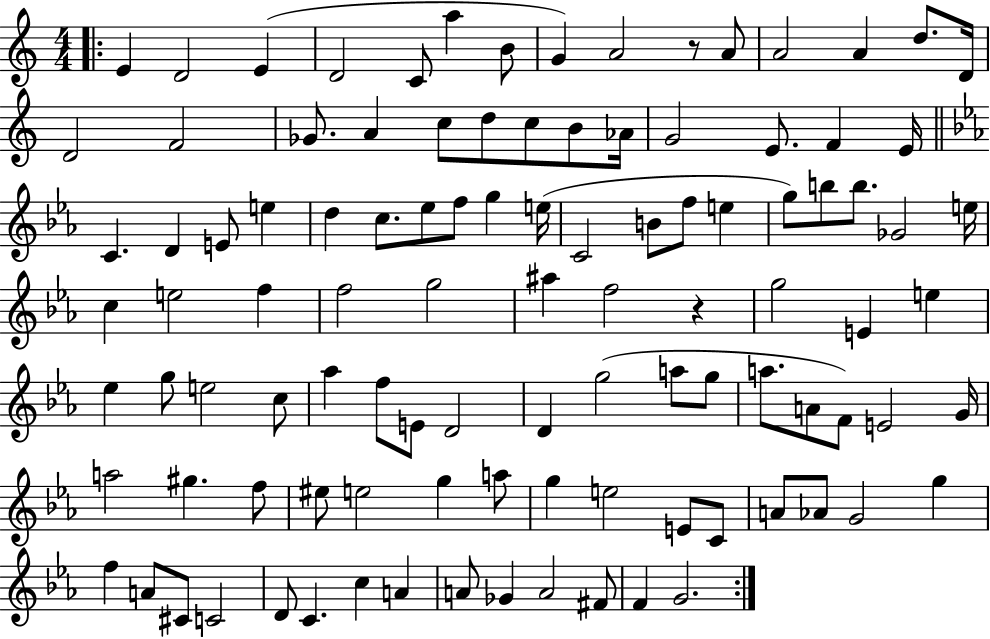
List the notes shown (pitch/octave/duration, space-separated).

E4/q D4/h E4/q D4/h C4/e A5/q B4/e G4/q A4/h R/e A4/e A4/h A4/q D5/e. D4/s D4/h F4/h Gb4/e. A4/q C5/e D5/e C5/e B4/e Ab4/s G4/h E4/e. F4/q E4/s C4/q. D4/q E4/e E5/q D5/q C5/e. Eb5/e F5/e G5/q E5/s C4/h B4/e F5/e E5/q G5/e B5/e B5/e. Gb4/h E5/s C5/q E5/h F5/q F5/h G5/h A#5/q F5/h R/q G5/h E4/q E5/q Eb5/q G5/e E5/h C5/e Ab5/q F5/e E4/e D4/h D4/q G5/h A5/e G5/e A5/e. A4/e F4/e E4/h G4/s A5/h G#5/q. F5/e E#5/e E5/h G5/q A5/e G5/q E5/h E4/e C4/e A4/e Ab4/e G4/h G5/q F5/q A4/e C#4/e C4/h D4/e C4/q. C5/q A4/q A4/e Gb4/q A4/h F#4/e F4/q G4/h.